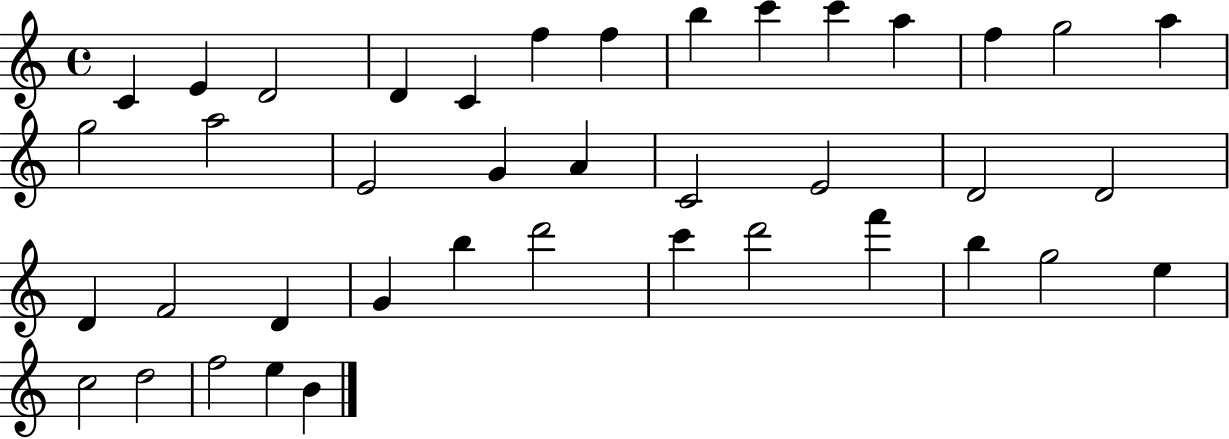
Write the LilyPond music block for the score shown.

{
  \clef treble
  \time 4/4
  \defaultTimeSignature
  \key c \major
  c'4 e'4 d'2 | d'4 c'4 f''4 f''4 | b''4 c'''4 c'''4 a''4 | f''4 g''2 a''4 | \break g''2 a''2 | e'2 g'4 a'4 | c'2 e'2 | d'2 d'2 | \break d'4 f'2 d'4 | g'4 b''4 d'''2 | c'''4 d'''2 f'''4 | b''4 g''2 e''4 | \break c''2 d''2 | f''2 e''4 b'4 | \bar "|."
}